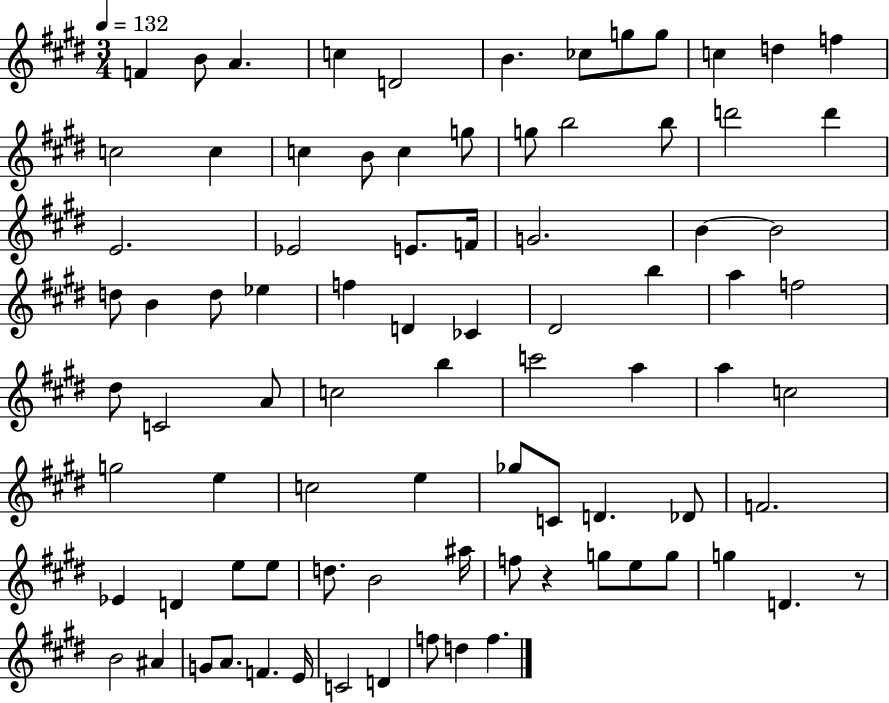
F4/q B4/e A4/q. C5/q D4/h B4/q. Cb5/e G5/e G5/e C5/q D5/q F5/q C5/h C5/q C5/q B4/e C5/q G5/e G5/e B5/h B5/e D6/h D6/q E4/h. Eb4/h E4/e. F4/s G4/h. B4/q B4/h D5/e B4/q D5/e Eb5/q F5/q D4/q Cb4/q D#4/h B5/q A5/q F5/h D#5/e C4/h A4/e C5/h B5/q C6/h A5/q A5/q C5/h G5/h E5/q C5/h E5/q Gb5/e C4/e D4/q. Db4/e F4/h. Eb4/q D4/q E5/e E5/e D5/e. B4/h A#5/s F5/e R/q G5/e E5/e G5/e G5/q D4/q. R/e B4/h A#4/q G4/e A4/e. F4/q. E4/s C4/h D4/q F5/e D5/q F5/q.